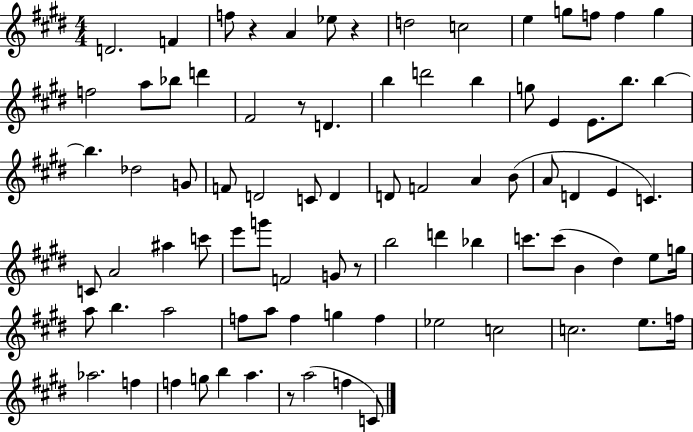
{
  \clef treble
  \numericTimeSignature
  \time 4/4
  \key e \major
  d'2. f'4 | f''8 r4 a'4 ees''8 r4 | d''2 c''2 | e''4 g''8 f''8 f''4 g''4 | \break f''2 a''8 bes''8 d'''4 | fis'2 r8 d'4. | b''4 d'''2 b''4 | g''8 e'4 e'8. b''8. b''4~ | \break b''4. des''2 g'8 | f'8 d'2 c'8 d'4 | d'8 f'2 a'4 b'8( | a'8 d'4 e'4 c'4.) | \break c'8 a'2 ais''4 c'''8 | e'''8 g'''8 f'2 g'8 r8 | b''2 d'''4 bes''4 | c'''8. c'''8( b'4 dis''4) e''8 g''16 | \break a''8 b''4. a''2 | f''8 a''8 f''4 g''4 f''4 | ees''2 c''2 | c''2. e''8. f''16 | \break aes''2. f''4 | f''4 g''8 b''4 a''4. | r8 a''2( f''4 c'8) | \bar "|."
}